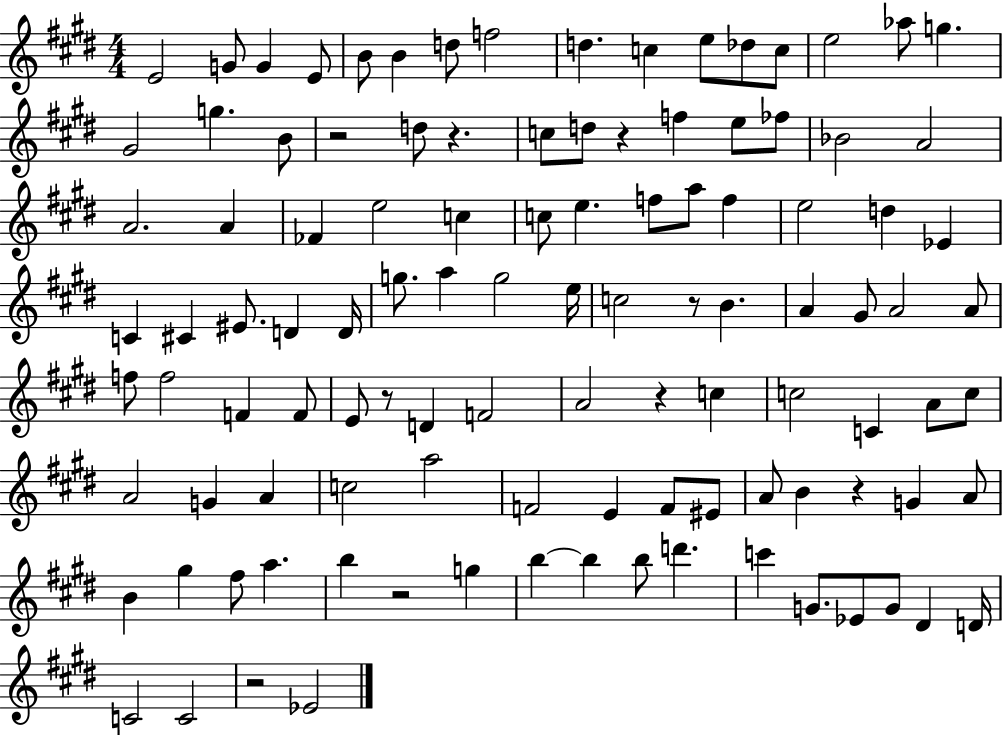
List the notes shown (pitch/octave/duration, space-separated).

E4/h G4/e G4/q E4/e B4/e B4/q D5/e F5/h D5/q. C5/q E5/e Db5/e C5/e E5/h Ab5/e G5/q. G#4/h G5/q. B4/e R/h D5/e R/q. C5/e D5/e R/q F5/q E5/e Fb5/e Bb4/h A4/h A4/h. A4/q Fb4/q E5/h C5/q C5/e E5/q. F5/e A5/e F5/q E5/h D5/q Eb4/q C4/q C#4/q E#4/e. D4/q D4/s G5/e. A5/q G5/h E5/s C5/h R/e B4/q. A4/q G#4/e A4/h A4/e F5/e F5/h F4/q F4/e E4/e R/e D4/q F4/h A4/h R/q C5/q C5/h C4/q A4/e C5/e A4/h G4/q A4/q C5/h A5/h F4/h E4/q F4/e E#4/e A4/e B4/q R/q G4/q A4/e B4/q G#5/q F#5/e A5/q. B5/q R/h G5/q B5/q B5/q B5/e D6/q. C6/q G4/e. Eb4/e G4/e D#4/q D4/s C4/h C4/h R/h Eb4/h